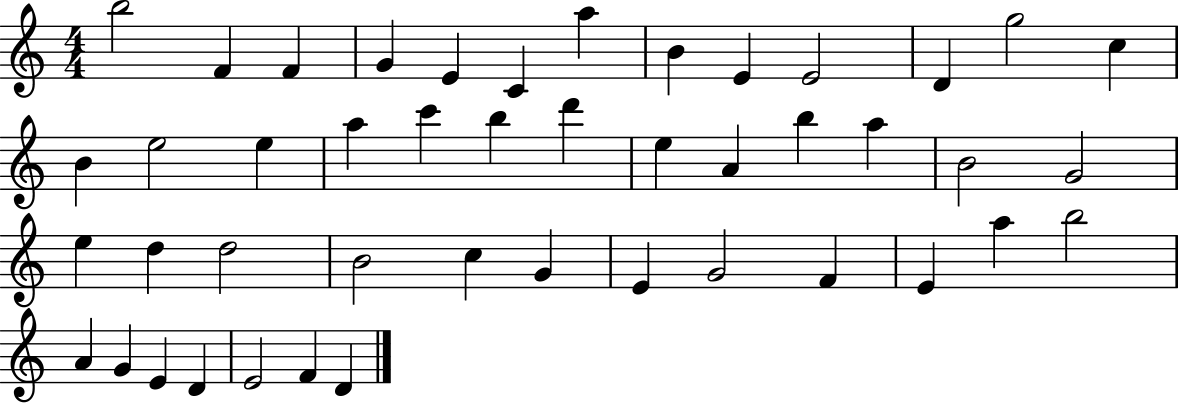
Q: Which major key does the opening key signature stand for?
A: C major